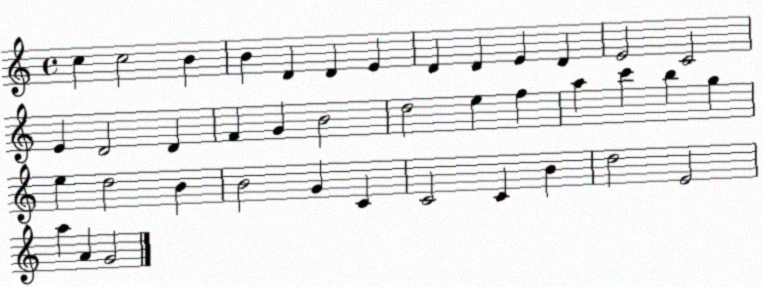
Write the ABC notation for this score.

X:1
T:
M:C
L:1/8
K:C
c2 c4 B2 | B2 D2 D2 E2 | D2 D2 E2 D2 | E4 C4 |
E2 D4 D2 | F2 G2 B4 | d4 e2 f2 | a2 c'2 b2 g2 |
e2 d4 B2 | B4 G2 C2 | C4 C2 B2 | d4 E4 |
a2 A2 G4 |]